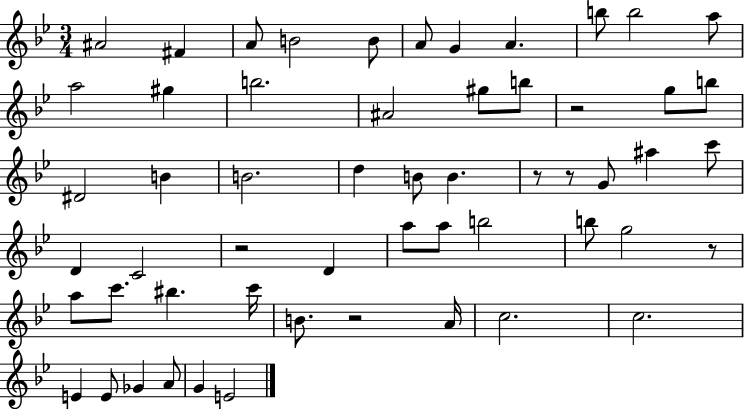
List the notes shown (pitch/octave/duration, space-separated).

A#4/h F#4/q A4/e B4/h B4/e A4/e G4/q A4/q. B5/e B5/h A5/e A5/h G#5/q B5/h. A#4/h G#5/e B5/e R/h G5/e B5/e D#4/h B4/q B4/h. D5/q B4/e B4/q. R/e R/e G4/e A#5/q C6/e D4/q C4/h R/h D4/q A5/e A5/e B5/h B5/e G5/h R/e A5/e C6/e. B#5/q. C6/s B4/e. R/h A4/s C5/h. C5/h. E4/q E4/e Gb4/q A4/e G4/q E4/h